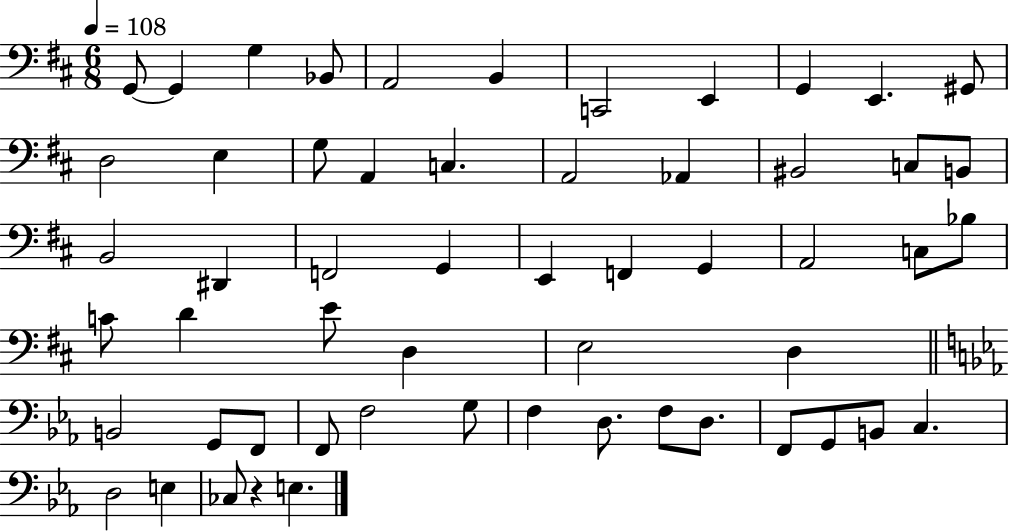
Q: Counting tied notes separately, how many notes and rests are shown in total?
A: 56